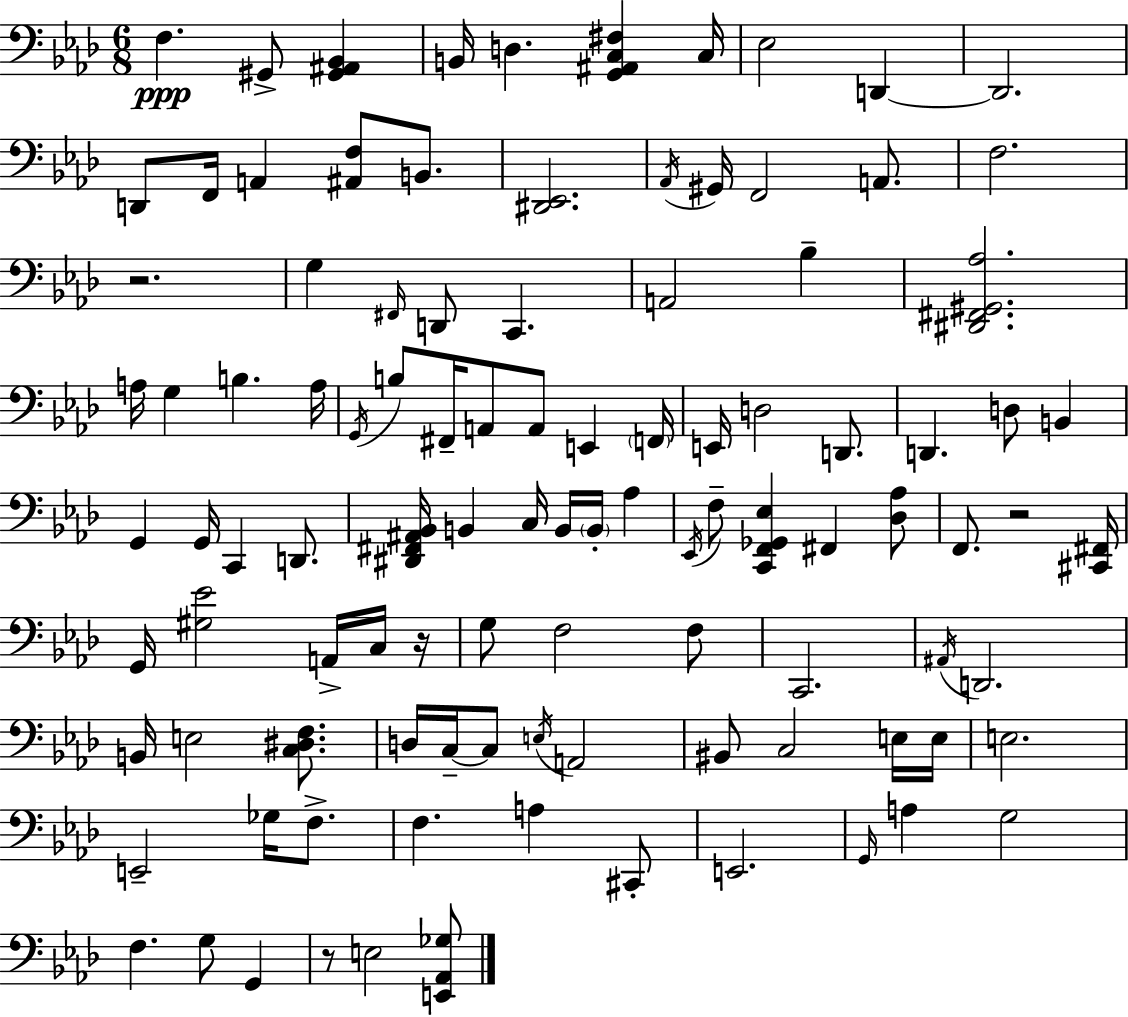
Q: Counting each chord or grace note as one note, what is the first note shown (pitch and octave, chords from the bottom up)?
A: F3